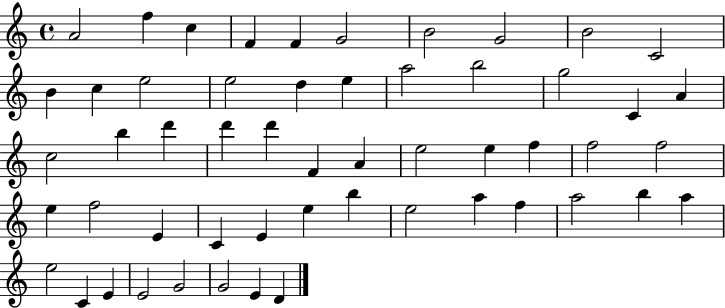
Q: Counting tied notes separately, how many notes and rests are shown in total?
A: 54